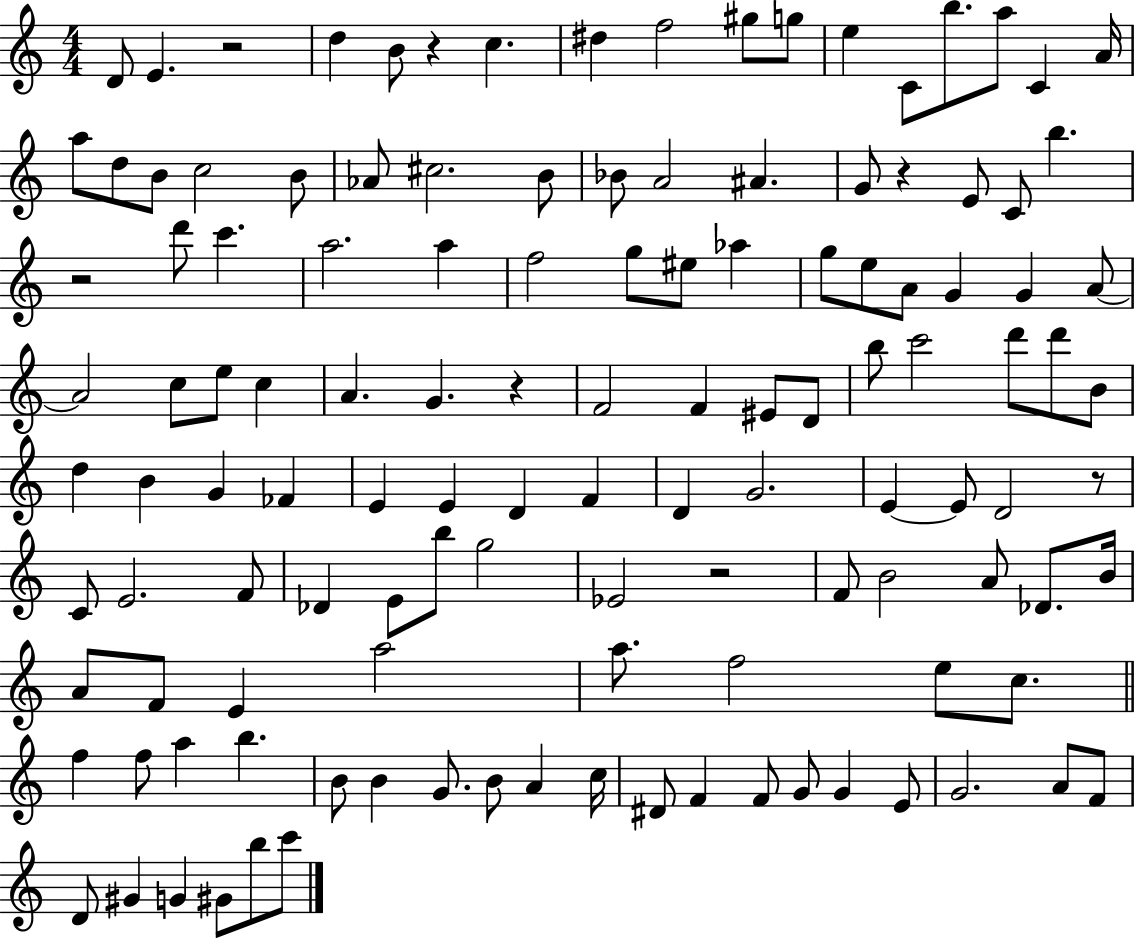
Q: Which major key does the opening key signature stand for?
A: C major